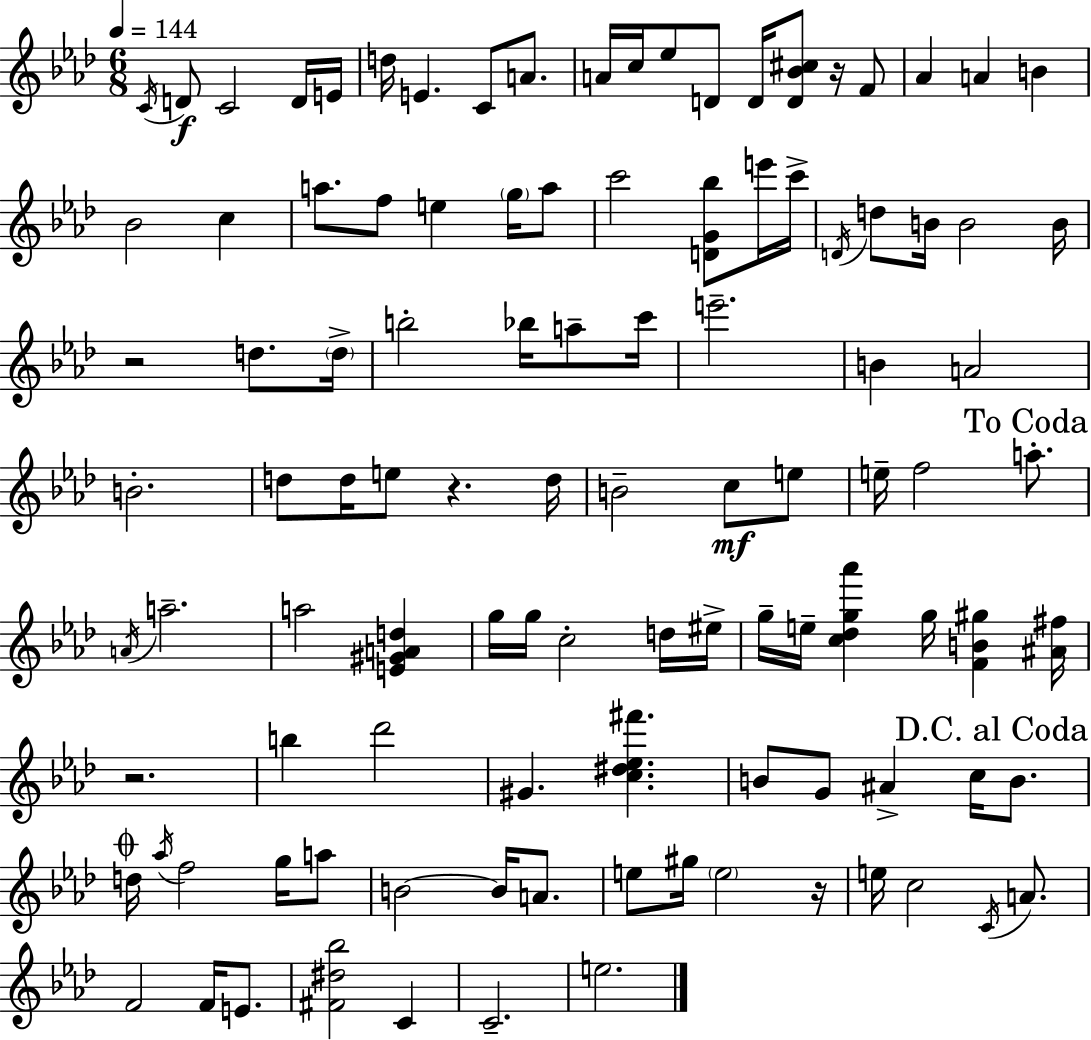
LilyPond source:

{
  \clef treble
  \numericTimeSignature
  \time 6/8
  \key f \minor
  \tempo 4 = 144
  \acciaccatura { c'16 }\f d'8 c'2 d'16 e'16 | d''16 e'4. c'8 a'8. | a'16 c''16 ees''8 d'8 d'16 <d' bes' cis''>8 r16 f'8 | aes'4 a'4 b'4 | \break bes'2 c''4 | a''8. f''8 e''4 \parenthesize g''16 a''8 | c'''2 <d' g' bes''>8 e'''16 c'''16-> | \acciaccatura { d'16 } d''8 b'16 b'2 b'16 | \break r2 d''8. \parenthesize d''16-> | b''2-. bes''16 a''8-- c'''16 | e'''2.-- | b'4 a'2 | \break b'2.-. | d''8 d''16 e''8 r4. d''16 | b'2-- c''8\mf e''8 | e''16-- f''2 a''8.-. | \break \once \override Score.RehearsalMark.break-visibility = #begin-of-line-invisible \once \override Score.RehearsalMark.self-alignment-X = #RIGHT \mark "To Coda" \acciaccatura { a'16 } a''2.-- | a''2 <e' gis' a' d''>4 | g''16 g''16 c''2-. d''16 eis''16-> | g''16-- e''16-- <c'' des'' g'' aes'''>4 g''16 <f' b' gis''>4 <ais' fis''>16 | \break r2. | b''4 des'''2 | gis'4. <c'' dis'' ees'' fis'''>4. | b'8 g'8 ais'4-> c''16 b'8. | \break \once \override Score.RehearsalMark.break-visibility = #begin-of-line-invisible \once \override Score.RehearsalMark.self-alignment-X = #RIGHT \mark "D.C. al Coda" <>^\markup { \musicglyph "scripts.coda" } d''16 \acciaccatura { aes''16 } f''2 g''16 a''8 | b'2~ b'16 a'8. | e''8 gis''16 \parenthesize e''2 r16 | e''16 c''2 \acciaccatura { c'16 } a'8. | \break f'2 f'16 e'8. | <fis' dis'' bes''>2 c'4 | c'2.-- | e''2. | \break \bar "|."
}